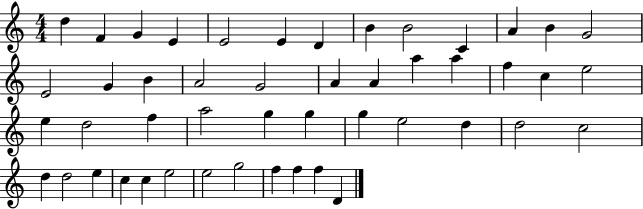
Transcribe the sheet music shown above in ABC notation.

X:1
T:
M:4/4
L:1/8
K:C
d2 F2 G2 E2 | E4 E2 D2 | B2 B4 C2 | A2 B2 G4 |
E4 G2 B2 | A4 G4 | A2 A2 a2 a2 | f2 c2 e4 |
e2 d4 f2 | a4 g2 g2 | g2 e4 d2 | d4 c4 |
d2 d4 e2 | c2 c2 e4 | e4 g4 | f2 f2 f2 D2 |]